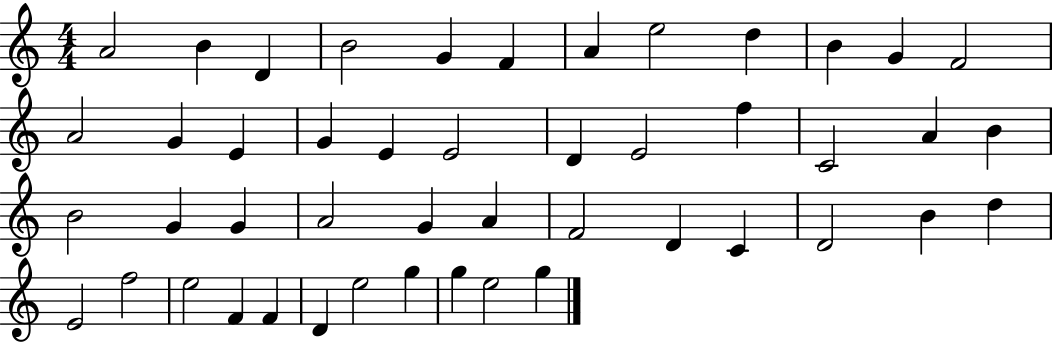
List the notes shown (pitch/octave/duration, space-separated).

A4/h B4/q D4/q B4/h G4/q F4/q A4/q E5/h D5/q B4/q G4/q F4/h A4/h G4/q E4/q G4/q E4/q E4/h D4/q E4/h F5/q C4/h A4/q B4/q B4/h G4/q G4/q A4/h G4/q A4/q F4/h D4/q C4/q D4/h B4/q D5/q E4/h F5/h E5/h F4/q F4/q D4/q E5/h G5/q G5/q E5/h G5/q